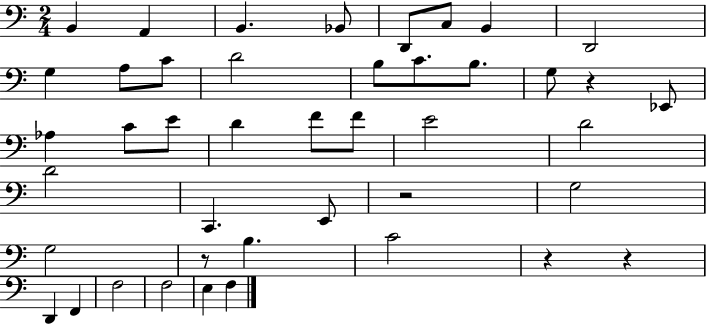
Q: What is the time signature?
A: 2/4